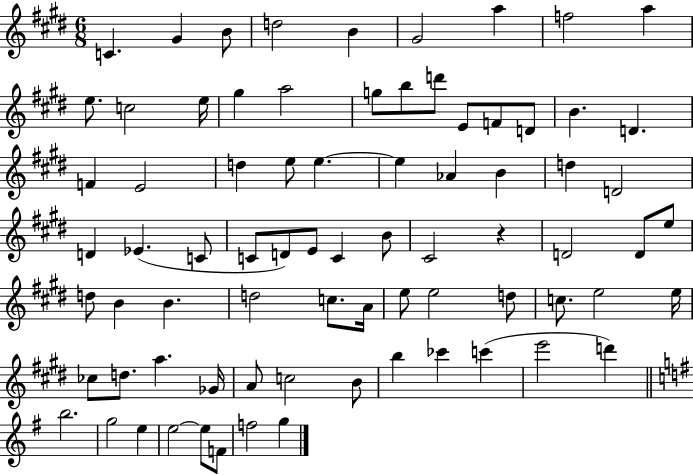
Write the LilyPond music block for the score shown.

{
  \clef treble
  \numericTimeSignature
  \time 6/8
  \key e \major
  c'4. gis'4 b'8 | d''2 b'4 | gis'2 a''4 | f''2 a''4 | \break e''8. c''2 e''16 | gis''4 a''2 | g''8 b''8 d'''8 e'8 f'8 d'8 | b'4. d'4. | \break f'4 e'2 | d''4 e''8 e''4.~ | e''4 aes'4 b'4 | d''4 d'2 | \break d'4 ees'4.( c'8 | c'8 d'8) e'8 c'4 b'8 | cis'2 r4 | d'2 d'8 e''8 | \break d''8 b'4 b'4. | d''2 c''8. a'16 | e''8 e''2 d''8 | c''8. e''2 e''16 | \break ces''8 d''8. a''4. ges'16 | a'8 c''2 b'8 | b''4 ces'''4 c'''4( | e'''2 d'''4) | \break \bar "||" \break \key g \major b''2. | g''2 e''4 | e''2~ e''8 f'8 | f''2 g''4 | \break \bar "|."
}